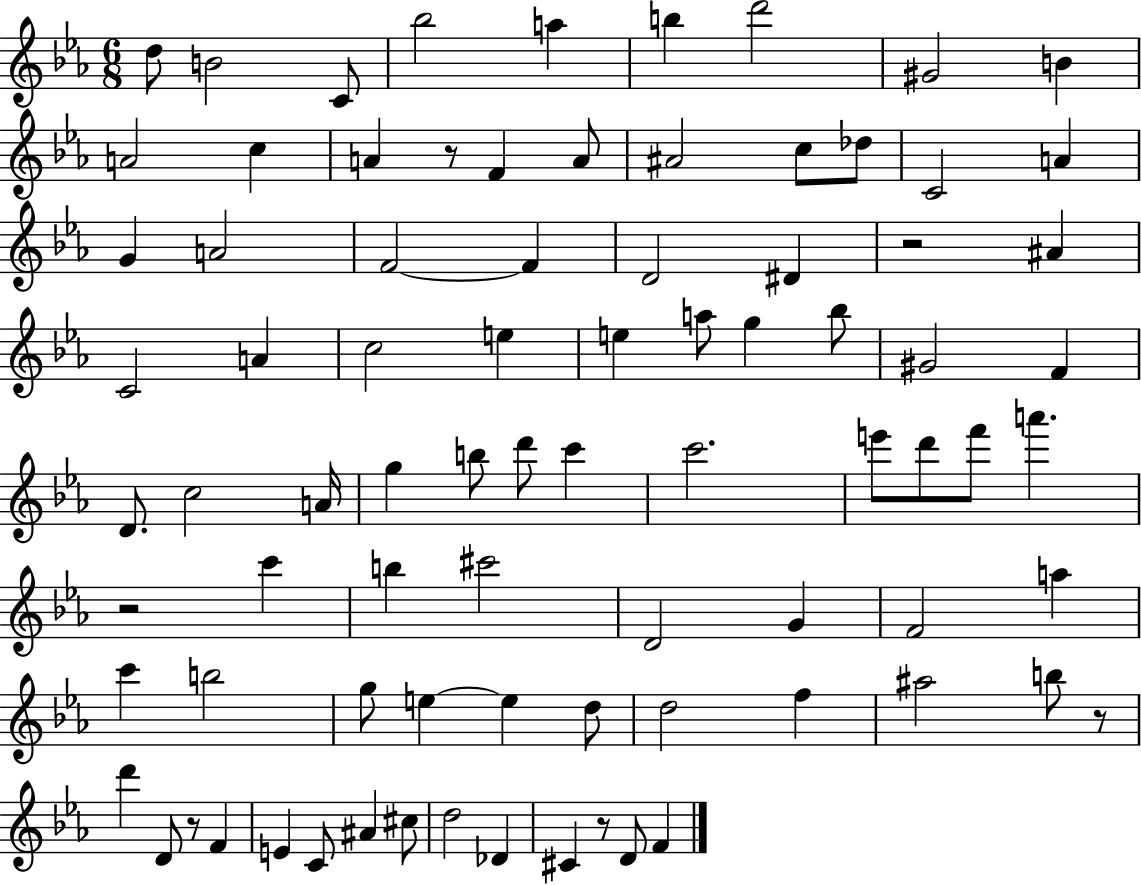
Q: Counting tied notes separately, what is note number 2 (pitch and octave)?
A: B4